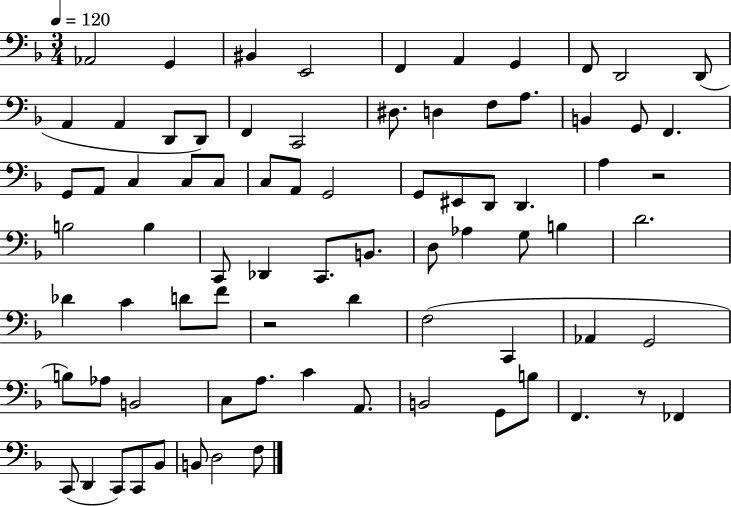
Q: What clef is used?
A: bass